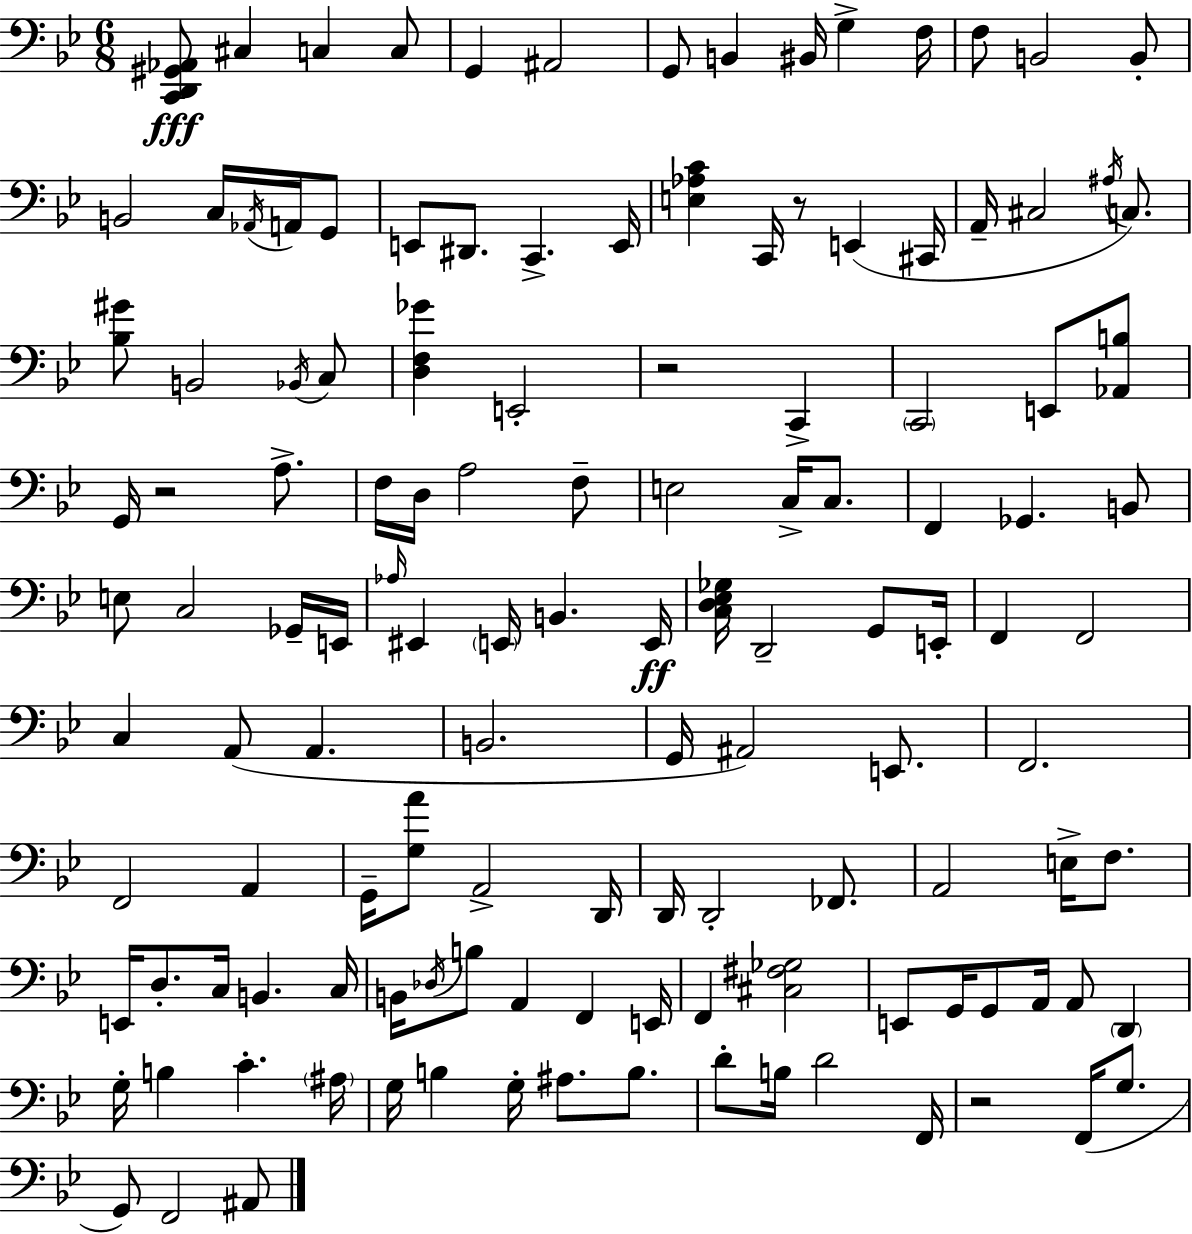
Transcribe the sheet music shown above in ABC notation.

X:1
T:
M:6/8
L:1/8
K:Bb clef=bass
!fff![C,,D,,^G,,_A,,] ^C,2 =C,2 =C, | G,,2 ^A,,4 | G,, =B,,2 ^B,,/2 !accent!G,2 F,/2 | F, =B,,4 .=B,, |
=B,,4 C,/2 {/_A,,/2} =A,,/2 G,, | =E,, ^D,,3/2 !accent!C,,3 =E,,/2 | [=E,_A,C]2 C,,/2 z (=E,,2 ^C,,/2 | !tenuto!A,,/2 ^C,4 {/^A,/2} =C,3/2) |
[B,^G] =B,,4 {/_B,,/2} C, | [D,F,_G]2 .=E,,4 | z4 !accent!C,,2 | C,,4 =E,, [_A,,=B,] |
G,,/2 z4 !accent!A,3/2 | F,/2 D,/2 A,4 !tenuto!F, | =E,4 !accent!C,/2 C,3/2 | F,,2 _G,,3 =B,, |
=E, C,4 !tenuto!_G,,/2 =E,,/2 | {_A,/2} ^E,,2 =E,,/2 =B,,3 !ff!=E,,/2 | [C,D,E,_G,]/2 !tenuto!D,,4 =G,, .=E,,/2 | F,,2 F,,4 |
C,2 (A,, A,,3 | =B,,6 | G,,/2 ^A,,4) =E,,3/2 | F,,6 |
F,,4 A,,2 | !tenuto!G,,/2 [G,A] !accent!A,,4 D,,/2 | D,,/2 .D,,4 _F,,3/2 | A,,4 !accent!=E,/2 F,3/2 |
=E,,/2 .D,3/2 C,/2 =B,,3 C,/2 | =B,,/2 {/_D,/2} =B, A,,2 F,,2 =E,,/2 | F,,2 [^C,^F,_G,]4 | =E,, G,,/2 G,, A,,/2 A,, D,,2 |
.G,/2 =B,2 .C3 ^A,/2 | G,/2 =B,2 .G,/2 ^A,3/2 =B,3/2 | .D =B,/2 D4 F,,/2 | z4 (F,,/2 G,3/2 |
G,,) F,,4 ^A,, |]